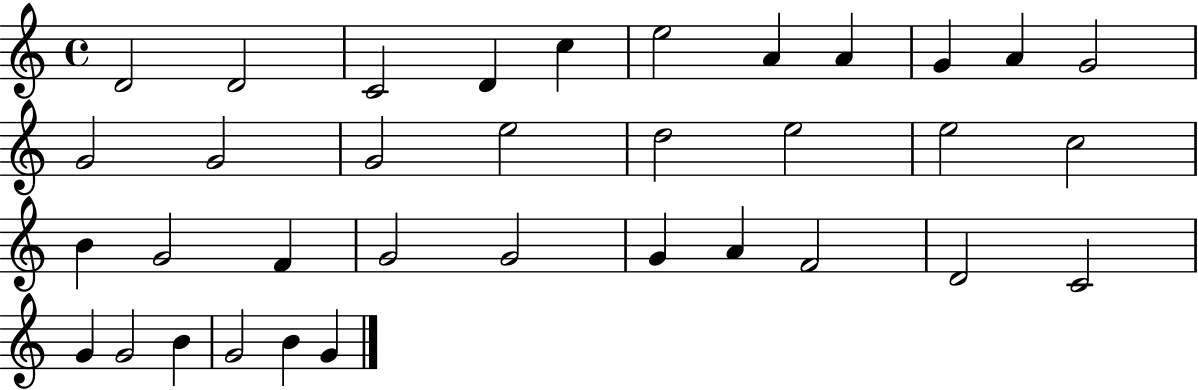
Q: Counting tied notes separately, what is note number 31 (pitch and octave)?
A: G4